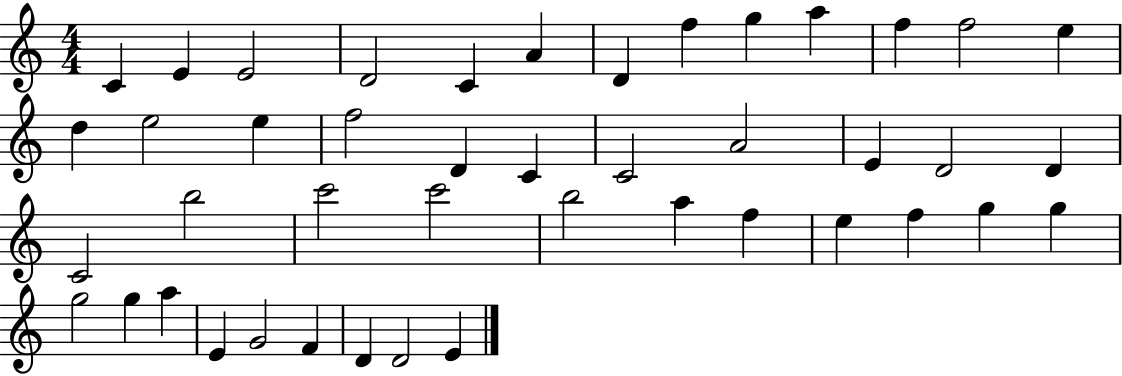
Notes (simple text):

C4/q E4/q E4/h D4/h C4/q A4/q D4/q F5/q G5/q A5/q F5/q F5/h E5/q D5/q E5/h E5/q F5/h D4/q C4/q C4/h A4/h E4/q D4/h D4/q C4/h B5/h C6/h C6/h B5/h A5/q F5/q E5/q F5/q G5/q G5/q G5/h G5/q A5/q E4/q G4/h F4/q D4/q D4/h E4/q